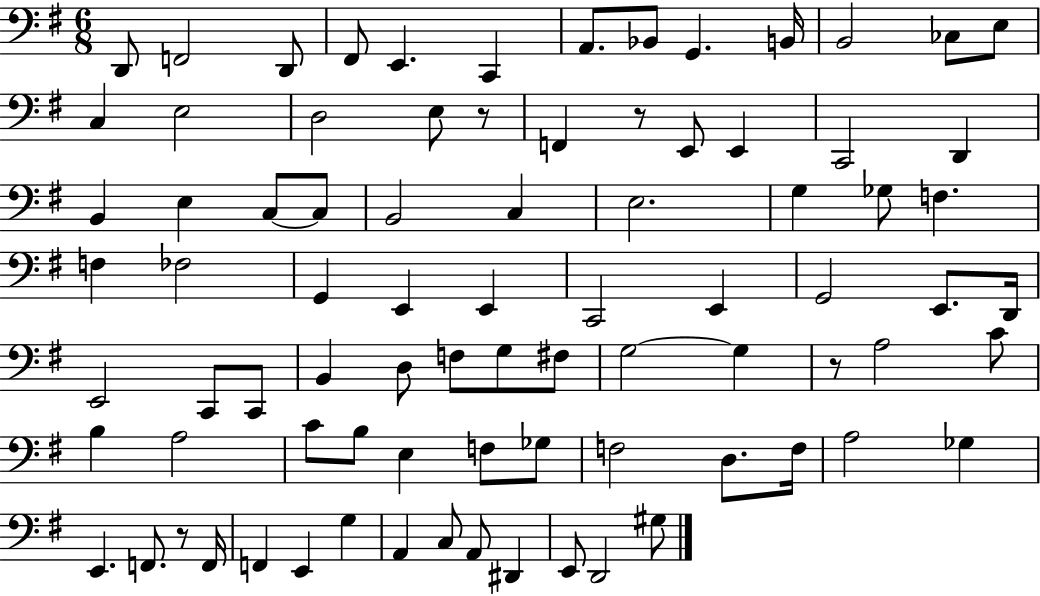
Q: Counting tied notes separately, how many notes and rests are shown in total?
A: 83